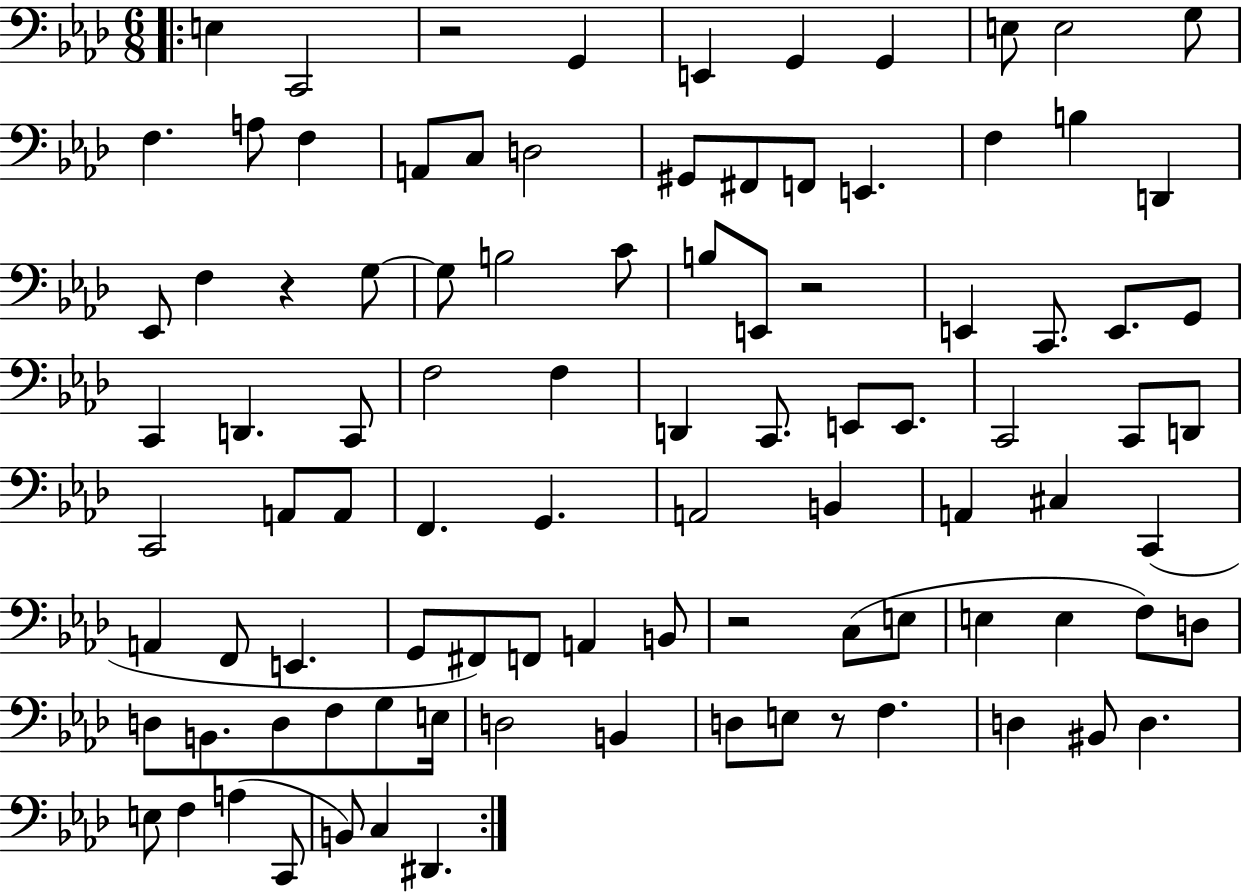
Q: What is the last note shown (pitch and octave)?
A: D#2